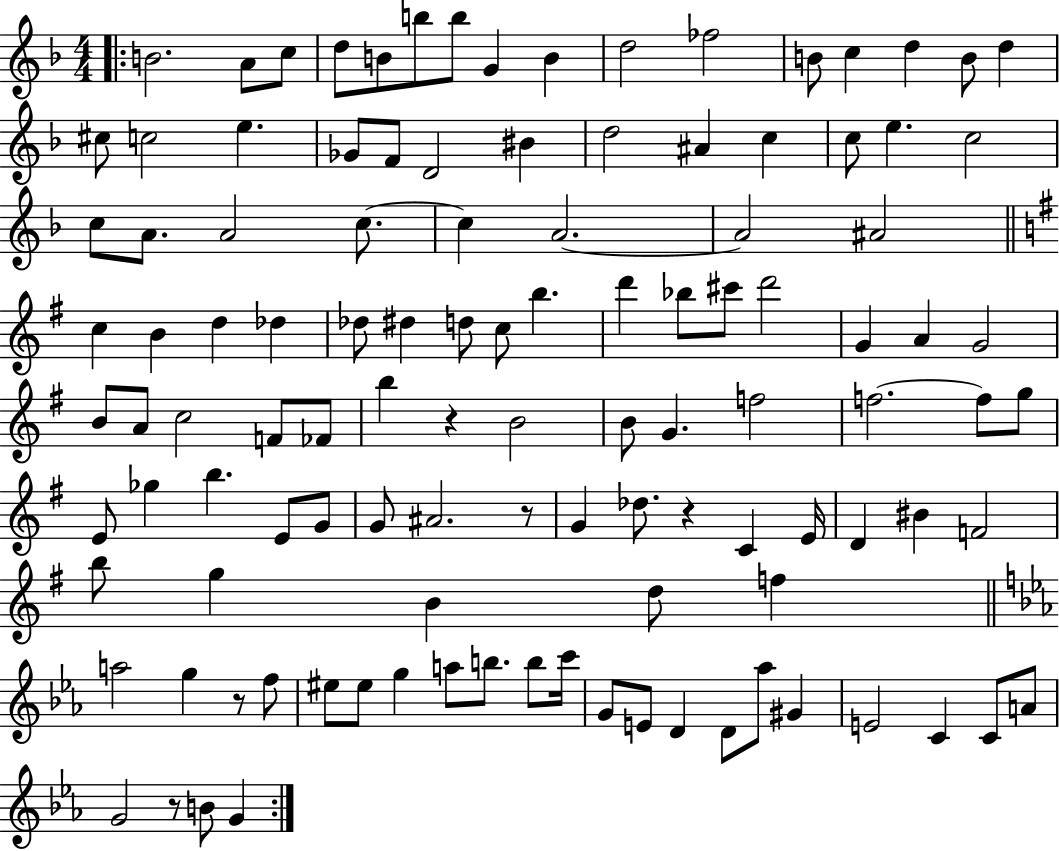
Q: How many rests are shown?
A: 5